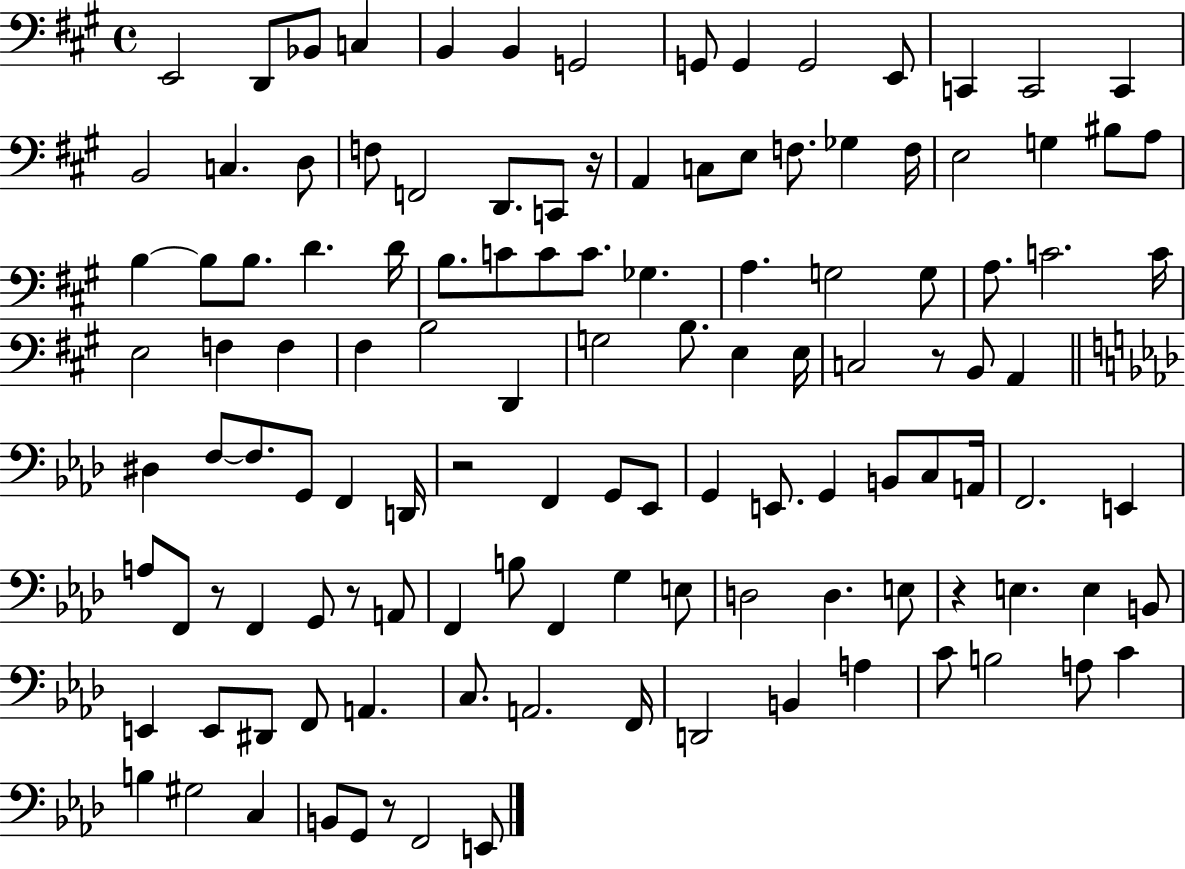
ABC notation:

X:1
T:
M:C
L:1/8
K:A clef=bass
E,,4 D,, _B,, =C,2 | B,,2 B,,2 =G,,4 | =G,, =G,,2 =G,,4 E,, | =C,,2 =C,,4 =C,,2 |
B,,4 =C,3 D, | =F, =F,,4 D,,3/2 =C,, z/2 | A,,2 =C, E, =F,3/2 _G,2 =F,/2 | E,4 =G,2 ^B, A, |
B,2- B, B,3/2 D3 D/2 | B,3/2 =C =C =C3/2 _G,3 | A,3 =G,4 =G, | A,3/2 =C6 =C/2 |
E,4 =F,2 =F,2 | F,2 B,4 D,,2 | =G,4 B,3/2 E,2 E,/2 | =C,4 z B,, A,,2 ||
K:Fm clef=bass
^D,2 F,- F,3/2 G,, F,,2 =D,,/2 | z4 F,,2 G,, E,, | G,,2 =E,,3/2 G,,2 =B,, C, =A,,/2 | F,,6 =E,,2 |
=A, F,, z F,,2 G,, z =A,, | F,,2 =B, F,,2 G,2 =E, | =D,4 =D,3 =E, | z2 =E,3 =E,2 =B,, |
=E,,2 =E,, ^D,, F,, =A,,3 | C,3/2 =A,,6 F,,/2 | =D,,4 =B,,2 =A,2 | C =B,4 =A, C2 |
=B,2 ^G,4 C,2 | =B,, G,, z F,,4 =E,, |]